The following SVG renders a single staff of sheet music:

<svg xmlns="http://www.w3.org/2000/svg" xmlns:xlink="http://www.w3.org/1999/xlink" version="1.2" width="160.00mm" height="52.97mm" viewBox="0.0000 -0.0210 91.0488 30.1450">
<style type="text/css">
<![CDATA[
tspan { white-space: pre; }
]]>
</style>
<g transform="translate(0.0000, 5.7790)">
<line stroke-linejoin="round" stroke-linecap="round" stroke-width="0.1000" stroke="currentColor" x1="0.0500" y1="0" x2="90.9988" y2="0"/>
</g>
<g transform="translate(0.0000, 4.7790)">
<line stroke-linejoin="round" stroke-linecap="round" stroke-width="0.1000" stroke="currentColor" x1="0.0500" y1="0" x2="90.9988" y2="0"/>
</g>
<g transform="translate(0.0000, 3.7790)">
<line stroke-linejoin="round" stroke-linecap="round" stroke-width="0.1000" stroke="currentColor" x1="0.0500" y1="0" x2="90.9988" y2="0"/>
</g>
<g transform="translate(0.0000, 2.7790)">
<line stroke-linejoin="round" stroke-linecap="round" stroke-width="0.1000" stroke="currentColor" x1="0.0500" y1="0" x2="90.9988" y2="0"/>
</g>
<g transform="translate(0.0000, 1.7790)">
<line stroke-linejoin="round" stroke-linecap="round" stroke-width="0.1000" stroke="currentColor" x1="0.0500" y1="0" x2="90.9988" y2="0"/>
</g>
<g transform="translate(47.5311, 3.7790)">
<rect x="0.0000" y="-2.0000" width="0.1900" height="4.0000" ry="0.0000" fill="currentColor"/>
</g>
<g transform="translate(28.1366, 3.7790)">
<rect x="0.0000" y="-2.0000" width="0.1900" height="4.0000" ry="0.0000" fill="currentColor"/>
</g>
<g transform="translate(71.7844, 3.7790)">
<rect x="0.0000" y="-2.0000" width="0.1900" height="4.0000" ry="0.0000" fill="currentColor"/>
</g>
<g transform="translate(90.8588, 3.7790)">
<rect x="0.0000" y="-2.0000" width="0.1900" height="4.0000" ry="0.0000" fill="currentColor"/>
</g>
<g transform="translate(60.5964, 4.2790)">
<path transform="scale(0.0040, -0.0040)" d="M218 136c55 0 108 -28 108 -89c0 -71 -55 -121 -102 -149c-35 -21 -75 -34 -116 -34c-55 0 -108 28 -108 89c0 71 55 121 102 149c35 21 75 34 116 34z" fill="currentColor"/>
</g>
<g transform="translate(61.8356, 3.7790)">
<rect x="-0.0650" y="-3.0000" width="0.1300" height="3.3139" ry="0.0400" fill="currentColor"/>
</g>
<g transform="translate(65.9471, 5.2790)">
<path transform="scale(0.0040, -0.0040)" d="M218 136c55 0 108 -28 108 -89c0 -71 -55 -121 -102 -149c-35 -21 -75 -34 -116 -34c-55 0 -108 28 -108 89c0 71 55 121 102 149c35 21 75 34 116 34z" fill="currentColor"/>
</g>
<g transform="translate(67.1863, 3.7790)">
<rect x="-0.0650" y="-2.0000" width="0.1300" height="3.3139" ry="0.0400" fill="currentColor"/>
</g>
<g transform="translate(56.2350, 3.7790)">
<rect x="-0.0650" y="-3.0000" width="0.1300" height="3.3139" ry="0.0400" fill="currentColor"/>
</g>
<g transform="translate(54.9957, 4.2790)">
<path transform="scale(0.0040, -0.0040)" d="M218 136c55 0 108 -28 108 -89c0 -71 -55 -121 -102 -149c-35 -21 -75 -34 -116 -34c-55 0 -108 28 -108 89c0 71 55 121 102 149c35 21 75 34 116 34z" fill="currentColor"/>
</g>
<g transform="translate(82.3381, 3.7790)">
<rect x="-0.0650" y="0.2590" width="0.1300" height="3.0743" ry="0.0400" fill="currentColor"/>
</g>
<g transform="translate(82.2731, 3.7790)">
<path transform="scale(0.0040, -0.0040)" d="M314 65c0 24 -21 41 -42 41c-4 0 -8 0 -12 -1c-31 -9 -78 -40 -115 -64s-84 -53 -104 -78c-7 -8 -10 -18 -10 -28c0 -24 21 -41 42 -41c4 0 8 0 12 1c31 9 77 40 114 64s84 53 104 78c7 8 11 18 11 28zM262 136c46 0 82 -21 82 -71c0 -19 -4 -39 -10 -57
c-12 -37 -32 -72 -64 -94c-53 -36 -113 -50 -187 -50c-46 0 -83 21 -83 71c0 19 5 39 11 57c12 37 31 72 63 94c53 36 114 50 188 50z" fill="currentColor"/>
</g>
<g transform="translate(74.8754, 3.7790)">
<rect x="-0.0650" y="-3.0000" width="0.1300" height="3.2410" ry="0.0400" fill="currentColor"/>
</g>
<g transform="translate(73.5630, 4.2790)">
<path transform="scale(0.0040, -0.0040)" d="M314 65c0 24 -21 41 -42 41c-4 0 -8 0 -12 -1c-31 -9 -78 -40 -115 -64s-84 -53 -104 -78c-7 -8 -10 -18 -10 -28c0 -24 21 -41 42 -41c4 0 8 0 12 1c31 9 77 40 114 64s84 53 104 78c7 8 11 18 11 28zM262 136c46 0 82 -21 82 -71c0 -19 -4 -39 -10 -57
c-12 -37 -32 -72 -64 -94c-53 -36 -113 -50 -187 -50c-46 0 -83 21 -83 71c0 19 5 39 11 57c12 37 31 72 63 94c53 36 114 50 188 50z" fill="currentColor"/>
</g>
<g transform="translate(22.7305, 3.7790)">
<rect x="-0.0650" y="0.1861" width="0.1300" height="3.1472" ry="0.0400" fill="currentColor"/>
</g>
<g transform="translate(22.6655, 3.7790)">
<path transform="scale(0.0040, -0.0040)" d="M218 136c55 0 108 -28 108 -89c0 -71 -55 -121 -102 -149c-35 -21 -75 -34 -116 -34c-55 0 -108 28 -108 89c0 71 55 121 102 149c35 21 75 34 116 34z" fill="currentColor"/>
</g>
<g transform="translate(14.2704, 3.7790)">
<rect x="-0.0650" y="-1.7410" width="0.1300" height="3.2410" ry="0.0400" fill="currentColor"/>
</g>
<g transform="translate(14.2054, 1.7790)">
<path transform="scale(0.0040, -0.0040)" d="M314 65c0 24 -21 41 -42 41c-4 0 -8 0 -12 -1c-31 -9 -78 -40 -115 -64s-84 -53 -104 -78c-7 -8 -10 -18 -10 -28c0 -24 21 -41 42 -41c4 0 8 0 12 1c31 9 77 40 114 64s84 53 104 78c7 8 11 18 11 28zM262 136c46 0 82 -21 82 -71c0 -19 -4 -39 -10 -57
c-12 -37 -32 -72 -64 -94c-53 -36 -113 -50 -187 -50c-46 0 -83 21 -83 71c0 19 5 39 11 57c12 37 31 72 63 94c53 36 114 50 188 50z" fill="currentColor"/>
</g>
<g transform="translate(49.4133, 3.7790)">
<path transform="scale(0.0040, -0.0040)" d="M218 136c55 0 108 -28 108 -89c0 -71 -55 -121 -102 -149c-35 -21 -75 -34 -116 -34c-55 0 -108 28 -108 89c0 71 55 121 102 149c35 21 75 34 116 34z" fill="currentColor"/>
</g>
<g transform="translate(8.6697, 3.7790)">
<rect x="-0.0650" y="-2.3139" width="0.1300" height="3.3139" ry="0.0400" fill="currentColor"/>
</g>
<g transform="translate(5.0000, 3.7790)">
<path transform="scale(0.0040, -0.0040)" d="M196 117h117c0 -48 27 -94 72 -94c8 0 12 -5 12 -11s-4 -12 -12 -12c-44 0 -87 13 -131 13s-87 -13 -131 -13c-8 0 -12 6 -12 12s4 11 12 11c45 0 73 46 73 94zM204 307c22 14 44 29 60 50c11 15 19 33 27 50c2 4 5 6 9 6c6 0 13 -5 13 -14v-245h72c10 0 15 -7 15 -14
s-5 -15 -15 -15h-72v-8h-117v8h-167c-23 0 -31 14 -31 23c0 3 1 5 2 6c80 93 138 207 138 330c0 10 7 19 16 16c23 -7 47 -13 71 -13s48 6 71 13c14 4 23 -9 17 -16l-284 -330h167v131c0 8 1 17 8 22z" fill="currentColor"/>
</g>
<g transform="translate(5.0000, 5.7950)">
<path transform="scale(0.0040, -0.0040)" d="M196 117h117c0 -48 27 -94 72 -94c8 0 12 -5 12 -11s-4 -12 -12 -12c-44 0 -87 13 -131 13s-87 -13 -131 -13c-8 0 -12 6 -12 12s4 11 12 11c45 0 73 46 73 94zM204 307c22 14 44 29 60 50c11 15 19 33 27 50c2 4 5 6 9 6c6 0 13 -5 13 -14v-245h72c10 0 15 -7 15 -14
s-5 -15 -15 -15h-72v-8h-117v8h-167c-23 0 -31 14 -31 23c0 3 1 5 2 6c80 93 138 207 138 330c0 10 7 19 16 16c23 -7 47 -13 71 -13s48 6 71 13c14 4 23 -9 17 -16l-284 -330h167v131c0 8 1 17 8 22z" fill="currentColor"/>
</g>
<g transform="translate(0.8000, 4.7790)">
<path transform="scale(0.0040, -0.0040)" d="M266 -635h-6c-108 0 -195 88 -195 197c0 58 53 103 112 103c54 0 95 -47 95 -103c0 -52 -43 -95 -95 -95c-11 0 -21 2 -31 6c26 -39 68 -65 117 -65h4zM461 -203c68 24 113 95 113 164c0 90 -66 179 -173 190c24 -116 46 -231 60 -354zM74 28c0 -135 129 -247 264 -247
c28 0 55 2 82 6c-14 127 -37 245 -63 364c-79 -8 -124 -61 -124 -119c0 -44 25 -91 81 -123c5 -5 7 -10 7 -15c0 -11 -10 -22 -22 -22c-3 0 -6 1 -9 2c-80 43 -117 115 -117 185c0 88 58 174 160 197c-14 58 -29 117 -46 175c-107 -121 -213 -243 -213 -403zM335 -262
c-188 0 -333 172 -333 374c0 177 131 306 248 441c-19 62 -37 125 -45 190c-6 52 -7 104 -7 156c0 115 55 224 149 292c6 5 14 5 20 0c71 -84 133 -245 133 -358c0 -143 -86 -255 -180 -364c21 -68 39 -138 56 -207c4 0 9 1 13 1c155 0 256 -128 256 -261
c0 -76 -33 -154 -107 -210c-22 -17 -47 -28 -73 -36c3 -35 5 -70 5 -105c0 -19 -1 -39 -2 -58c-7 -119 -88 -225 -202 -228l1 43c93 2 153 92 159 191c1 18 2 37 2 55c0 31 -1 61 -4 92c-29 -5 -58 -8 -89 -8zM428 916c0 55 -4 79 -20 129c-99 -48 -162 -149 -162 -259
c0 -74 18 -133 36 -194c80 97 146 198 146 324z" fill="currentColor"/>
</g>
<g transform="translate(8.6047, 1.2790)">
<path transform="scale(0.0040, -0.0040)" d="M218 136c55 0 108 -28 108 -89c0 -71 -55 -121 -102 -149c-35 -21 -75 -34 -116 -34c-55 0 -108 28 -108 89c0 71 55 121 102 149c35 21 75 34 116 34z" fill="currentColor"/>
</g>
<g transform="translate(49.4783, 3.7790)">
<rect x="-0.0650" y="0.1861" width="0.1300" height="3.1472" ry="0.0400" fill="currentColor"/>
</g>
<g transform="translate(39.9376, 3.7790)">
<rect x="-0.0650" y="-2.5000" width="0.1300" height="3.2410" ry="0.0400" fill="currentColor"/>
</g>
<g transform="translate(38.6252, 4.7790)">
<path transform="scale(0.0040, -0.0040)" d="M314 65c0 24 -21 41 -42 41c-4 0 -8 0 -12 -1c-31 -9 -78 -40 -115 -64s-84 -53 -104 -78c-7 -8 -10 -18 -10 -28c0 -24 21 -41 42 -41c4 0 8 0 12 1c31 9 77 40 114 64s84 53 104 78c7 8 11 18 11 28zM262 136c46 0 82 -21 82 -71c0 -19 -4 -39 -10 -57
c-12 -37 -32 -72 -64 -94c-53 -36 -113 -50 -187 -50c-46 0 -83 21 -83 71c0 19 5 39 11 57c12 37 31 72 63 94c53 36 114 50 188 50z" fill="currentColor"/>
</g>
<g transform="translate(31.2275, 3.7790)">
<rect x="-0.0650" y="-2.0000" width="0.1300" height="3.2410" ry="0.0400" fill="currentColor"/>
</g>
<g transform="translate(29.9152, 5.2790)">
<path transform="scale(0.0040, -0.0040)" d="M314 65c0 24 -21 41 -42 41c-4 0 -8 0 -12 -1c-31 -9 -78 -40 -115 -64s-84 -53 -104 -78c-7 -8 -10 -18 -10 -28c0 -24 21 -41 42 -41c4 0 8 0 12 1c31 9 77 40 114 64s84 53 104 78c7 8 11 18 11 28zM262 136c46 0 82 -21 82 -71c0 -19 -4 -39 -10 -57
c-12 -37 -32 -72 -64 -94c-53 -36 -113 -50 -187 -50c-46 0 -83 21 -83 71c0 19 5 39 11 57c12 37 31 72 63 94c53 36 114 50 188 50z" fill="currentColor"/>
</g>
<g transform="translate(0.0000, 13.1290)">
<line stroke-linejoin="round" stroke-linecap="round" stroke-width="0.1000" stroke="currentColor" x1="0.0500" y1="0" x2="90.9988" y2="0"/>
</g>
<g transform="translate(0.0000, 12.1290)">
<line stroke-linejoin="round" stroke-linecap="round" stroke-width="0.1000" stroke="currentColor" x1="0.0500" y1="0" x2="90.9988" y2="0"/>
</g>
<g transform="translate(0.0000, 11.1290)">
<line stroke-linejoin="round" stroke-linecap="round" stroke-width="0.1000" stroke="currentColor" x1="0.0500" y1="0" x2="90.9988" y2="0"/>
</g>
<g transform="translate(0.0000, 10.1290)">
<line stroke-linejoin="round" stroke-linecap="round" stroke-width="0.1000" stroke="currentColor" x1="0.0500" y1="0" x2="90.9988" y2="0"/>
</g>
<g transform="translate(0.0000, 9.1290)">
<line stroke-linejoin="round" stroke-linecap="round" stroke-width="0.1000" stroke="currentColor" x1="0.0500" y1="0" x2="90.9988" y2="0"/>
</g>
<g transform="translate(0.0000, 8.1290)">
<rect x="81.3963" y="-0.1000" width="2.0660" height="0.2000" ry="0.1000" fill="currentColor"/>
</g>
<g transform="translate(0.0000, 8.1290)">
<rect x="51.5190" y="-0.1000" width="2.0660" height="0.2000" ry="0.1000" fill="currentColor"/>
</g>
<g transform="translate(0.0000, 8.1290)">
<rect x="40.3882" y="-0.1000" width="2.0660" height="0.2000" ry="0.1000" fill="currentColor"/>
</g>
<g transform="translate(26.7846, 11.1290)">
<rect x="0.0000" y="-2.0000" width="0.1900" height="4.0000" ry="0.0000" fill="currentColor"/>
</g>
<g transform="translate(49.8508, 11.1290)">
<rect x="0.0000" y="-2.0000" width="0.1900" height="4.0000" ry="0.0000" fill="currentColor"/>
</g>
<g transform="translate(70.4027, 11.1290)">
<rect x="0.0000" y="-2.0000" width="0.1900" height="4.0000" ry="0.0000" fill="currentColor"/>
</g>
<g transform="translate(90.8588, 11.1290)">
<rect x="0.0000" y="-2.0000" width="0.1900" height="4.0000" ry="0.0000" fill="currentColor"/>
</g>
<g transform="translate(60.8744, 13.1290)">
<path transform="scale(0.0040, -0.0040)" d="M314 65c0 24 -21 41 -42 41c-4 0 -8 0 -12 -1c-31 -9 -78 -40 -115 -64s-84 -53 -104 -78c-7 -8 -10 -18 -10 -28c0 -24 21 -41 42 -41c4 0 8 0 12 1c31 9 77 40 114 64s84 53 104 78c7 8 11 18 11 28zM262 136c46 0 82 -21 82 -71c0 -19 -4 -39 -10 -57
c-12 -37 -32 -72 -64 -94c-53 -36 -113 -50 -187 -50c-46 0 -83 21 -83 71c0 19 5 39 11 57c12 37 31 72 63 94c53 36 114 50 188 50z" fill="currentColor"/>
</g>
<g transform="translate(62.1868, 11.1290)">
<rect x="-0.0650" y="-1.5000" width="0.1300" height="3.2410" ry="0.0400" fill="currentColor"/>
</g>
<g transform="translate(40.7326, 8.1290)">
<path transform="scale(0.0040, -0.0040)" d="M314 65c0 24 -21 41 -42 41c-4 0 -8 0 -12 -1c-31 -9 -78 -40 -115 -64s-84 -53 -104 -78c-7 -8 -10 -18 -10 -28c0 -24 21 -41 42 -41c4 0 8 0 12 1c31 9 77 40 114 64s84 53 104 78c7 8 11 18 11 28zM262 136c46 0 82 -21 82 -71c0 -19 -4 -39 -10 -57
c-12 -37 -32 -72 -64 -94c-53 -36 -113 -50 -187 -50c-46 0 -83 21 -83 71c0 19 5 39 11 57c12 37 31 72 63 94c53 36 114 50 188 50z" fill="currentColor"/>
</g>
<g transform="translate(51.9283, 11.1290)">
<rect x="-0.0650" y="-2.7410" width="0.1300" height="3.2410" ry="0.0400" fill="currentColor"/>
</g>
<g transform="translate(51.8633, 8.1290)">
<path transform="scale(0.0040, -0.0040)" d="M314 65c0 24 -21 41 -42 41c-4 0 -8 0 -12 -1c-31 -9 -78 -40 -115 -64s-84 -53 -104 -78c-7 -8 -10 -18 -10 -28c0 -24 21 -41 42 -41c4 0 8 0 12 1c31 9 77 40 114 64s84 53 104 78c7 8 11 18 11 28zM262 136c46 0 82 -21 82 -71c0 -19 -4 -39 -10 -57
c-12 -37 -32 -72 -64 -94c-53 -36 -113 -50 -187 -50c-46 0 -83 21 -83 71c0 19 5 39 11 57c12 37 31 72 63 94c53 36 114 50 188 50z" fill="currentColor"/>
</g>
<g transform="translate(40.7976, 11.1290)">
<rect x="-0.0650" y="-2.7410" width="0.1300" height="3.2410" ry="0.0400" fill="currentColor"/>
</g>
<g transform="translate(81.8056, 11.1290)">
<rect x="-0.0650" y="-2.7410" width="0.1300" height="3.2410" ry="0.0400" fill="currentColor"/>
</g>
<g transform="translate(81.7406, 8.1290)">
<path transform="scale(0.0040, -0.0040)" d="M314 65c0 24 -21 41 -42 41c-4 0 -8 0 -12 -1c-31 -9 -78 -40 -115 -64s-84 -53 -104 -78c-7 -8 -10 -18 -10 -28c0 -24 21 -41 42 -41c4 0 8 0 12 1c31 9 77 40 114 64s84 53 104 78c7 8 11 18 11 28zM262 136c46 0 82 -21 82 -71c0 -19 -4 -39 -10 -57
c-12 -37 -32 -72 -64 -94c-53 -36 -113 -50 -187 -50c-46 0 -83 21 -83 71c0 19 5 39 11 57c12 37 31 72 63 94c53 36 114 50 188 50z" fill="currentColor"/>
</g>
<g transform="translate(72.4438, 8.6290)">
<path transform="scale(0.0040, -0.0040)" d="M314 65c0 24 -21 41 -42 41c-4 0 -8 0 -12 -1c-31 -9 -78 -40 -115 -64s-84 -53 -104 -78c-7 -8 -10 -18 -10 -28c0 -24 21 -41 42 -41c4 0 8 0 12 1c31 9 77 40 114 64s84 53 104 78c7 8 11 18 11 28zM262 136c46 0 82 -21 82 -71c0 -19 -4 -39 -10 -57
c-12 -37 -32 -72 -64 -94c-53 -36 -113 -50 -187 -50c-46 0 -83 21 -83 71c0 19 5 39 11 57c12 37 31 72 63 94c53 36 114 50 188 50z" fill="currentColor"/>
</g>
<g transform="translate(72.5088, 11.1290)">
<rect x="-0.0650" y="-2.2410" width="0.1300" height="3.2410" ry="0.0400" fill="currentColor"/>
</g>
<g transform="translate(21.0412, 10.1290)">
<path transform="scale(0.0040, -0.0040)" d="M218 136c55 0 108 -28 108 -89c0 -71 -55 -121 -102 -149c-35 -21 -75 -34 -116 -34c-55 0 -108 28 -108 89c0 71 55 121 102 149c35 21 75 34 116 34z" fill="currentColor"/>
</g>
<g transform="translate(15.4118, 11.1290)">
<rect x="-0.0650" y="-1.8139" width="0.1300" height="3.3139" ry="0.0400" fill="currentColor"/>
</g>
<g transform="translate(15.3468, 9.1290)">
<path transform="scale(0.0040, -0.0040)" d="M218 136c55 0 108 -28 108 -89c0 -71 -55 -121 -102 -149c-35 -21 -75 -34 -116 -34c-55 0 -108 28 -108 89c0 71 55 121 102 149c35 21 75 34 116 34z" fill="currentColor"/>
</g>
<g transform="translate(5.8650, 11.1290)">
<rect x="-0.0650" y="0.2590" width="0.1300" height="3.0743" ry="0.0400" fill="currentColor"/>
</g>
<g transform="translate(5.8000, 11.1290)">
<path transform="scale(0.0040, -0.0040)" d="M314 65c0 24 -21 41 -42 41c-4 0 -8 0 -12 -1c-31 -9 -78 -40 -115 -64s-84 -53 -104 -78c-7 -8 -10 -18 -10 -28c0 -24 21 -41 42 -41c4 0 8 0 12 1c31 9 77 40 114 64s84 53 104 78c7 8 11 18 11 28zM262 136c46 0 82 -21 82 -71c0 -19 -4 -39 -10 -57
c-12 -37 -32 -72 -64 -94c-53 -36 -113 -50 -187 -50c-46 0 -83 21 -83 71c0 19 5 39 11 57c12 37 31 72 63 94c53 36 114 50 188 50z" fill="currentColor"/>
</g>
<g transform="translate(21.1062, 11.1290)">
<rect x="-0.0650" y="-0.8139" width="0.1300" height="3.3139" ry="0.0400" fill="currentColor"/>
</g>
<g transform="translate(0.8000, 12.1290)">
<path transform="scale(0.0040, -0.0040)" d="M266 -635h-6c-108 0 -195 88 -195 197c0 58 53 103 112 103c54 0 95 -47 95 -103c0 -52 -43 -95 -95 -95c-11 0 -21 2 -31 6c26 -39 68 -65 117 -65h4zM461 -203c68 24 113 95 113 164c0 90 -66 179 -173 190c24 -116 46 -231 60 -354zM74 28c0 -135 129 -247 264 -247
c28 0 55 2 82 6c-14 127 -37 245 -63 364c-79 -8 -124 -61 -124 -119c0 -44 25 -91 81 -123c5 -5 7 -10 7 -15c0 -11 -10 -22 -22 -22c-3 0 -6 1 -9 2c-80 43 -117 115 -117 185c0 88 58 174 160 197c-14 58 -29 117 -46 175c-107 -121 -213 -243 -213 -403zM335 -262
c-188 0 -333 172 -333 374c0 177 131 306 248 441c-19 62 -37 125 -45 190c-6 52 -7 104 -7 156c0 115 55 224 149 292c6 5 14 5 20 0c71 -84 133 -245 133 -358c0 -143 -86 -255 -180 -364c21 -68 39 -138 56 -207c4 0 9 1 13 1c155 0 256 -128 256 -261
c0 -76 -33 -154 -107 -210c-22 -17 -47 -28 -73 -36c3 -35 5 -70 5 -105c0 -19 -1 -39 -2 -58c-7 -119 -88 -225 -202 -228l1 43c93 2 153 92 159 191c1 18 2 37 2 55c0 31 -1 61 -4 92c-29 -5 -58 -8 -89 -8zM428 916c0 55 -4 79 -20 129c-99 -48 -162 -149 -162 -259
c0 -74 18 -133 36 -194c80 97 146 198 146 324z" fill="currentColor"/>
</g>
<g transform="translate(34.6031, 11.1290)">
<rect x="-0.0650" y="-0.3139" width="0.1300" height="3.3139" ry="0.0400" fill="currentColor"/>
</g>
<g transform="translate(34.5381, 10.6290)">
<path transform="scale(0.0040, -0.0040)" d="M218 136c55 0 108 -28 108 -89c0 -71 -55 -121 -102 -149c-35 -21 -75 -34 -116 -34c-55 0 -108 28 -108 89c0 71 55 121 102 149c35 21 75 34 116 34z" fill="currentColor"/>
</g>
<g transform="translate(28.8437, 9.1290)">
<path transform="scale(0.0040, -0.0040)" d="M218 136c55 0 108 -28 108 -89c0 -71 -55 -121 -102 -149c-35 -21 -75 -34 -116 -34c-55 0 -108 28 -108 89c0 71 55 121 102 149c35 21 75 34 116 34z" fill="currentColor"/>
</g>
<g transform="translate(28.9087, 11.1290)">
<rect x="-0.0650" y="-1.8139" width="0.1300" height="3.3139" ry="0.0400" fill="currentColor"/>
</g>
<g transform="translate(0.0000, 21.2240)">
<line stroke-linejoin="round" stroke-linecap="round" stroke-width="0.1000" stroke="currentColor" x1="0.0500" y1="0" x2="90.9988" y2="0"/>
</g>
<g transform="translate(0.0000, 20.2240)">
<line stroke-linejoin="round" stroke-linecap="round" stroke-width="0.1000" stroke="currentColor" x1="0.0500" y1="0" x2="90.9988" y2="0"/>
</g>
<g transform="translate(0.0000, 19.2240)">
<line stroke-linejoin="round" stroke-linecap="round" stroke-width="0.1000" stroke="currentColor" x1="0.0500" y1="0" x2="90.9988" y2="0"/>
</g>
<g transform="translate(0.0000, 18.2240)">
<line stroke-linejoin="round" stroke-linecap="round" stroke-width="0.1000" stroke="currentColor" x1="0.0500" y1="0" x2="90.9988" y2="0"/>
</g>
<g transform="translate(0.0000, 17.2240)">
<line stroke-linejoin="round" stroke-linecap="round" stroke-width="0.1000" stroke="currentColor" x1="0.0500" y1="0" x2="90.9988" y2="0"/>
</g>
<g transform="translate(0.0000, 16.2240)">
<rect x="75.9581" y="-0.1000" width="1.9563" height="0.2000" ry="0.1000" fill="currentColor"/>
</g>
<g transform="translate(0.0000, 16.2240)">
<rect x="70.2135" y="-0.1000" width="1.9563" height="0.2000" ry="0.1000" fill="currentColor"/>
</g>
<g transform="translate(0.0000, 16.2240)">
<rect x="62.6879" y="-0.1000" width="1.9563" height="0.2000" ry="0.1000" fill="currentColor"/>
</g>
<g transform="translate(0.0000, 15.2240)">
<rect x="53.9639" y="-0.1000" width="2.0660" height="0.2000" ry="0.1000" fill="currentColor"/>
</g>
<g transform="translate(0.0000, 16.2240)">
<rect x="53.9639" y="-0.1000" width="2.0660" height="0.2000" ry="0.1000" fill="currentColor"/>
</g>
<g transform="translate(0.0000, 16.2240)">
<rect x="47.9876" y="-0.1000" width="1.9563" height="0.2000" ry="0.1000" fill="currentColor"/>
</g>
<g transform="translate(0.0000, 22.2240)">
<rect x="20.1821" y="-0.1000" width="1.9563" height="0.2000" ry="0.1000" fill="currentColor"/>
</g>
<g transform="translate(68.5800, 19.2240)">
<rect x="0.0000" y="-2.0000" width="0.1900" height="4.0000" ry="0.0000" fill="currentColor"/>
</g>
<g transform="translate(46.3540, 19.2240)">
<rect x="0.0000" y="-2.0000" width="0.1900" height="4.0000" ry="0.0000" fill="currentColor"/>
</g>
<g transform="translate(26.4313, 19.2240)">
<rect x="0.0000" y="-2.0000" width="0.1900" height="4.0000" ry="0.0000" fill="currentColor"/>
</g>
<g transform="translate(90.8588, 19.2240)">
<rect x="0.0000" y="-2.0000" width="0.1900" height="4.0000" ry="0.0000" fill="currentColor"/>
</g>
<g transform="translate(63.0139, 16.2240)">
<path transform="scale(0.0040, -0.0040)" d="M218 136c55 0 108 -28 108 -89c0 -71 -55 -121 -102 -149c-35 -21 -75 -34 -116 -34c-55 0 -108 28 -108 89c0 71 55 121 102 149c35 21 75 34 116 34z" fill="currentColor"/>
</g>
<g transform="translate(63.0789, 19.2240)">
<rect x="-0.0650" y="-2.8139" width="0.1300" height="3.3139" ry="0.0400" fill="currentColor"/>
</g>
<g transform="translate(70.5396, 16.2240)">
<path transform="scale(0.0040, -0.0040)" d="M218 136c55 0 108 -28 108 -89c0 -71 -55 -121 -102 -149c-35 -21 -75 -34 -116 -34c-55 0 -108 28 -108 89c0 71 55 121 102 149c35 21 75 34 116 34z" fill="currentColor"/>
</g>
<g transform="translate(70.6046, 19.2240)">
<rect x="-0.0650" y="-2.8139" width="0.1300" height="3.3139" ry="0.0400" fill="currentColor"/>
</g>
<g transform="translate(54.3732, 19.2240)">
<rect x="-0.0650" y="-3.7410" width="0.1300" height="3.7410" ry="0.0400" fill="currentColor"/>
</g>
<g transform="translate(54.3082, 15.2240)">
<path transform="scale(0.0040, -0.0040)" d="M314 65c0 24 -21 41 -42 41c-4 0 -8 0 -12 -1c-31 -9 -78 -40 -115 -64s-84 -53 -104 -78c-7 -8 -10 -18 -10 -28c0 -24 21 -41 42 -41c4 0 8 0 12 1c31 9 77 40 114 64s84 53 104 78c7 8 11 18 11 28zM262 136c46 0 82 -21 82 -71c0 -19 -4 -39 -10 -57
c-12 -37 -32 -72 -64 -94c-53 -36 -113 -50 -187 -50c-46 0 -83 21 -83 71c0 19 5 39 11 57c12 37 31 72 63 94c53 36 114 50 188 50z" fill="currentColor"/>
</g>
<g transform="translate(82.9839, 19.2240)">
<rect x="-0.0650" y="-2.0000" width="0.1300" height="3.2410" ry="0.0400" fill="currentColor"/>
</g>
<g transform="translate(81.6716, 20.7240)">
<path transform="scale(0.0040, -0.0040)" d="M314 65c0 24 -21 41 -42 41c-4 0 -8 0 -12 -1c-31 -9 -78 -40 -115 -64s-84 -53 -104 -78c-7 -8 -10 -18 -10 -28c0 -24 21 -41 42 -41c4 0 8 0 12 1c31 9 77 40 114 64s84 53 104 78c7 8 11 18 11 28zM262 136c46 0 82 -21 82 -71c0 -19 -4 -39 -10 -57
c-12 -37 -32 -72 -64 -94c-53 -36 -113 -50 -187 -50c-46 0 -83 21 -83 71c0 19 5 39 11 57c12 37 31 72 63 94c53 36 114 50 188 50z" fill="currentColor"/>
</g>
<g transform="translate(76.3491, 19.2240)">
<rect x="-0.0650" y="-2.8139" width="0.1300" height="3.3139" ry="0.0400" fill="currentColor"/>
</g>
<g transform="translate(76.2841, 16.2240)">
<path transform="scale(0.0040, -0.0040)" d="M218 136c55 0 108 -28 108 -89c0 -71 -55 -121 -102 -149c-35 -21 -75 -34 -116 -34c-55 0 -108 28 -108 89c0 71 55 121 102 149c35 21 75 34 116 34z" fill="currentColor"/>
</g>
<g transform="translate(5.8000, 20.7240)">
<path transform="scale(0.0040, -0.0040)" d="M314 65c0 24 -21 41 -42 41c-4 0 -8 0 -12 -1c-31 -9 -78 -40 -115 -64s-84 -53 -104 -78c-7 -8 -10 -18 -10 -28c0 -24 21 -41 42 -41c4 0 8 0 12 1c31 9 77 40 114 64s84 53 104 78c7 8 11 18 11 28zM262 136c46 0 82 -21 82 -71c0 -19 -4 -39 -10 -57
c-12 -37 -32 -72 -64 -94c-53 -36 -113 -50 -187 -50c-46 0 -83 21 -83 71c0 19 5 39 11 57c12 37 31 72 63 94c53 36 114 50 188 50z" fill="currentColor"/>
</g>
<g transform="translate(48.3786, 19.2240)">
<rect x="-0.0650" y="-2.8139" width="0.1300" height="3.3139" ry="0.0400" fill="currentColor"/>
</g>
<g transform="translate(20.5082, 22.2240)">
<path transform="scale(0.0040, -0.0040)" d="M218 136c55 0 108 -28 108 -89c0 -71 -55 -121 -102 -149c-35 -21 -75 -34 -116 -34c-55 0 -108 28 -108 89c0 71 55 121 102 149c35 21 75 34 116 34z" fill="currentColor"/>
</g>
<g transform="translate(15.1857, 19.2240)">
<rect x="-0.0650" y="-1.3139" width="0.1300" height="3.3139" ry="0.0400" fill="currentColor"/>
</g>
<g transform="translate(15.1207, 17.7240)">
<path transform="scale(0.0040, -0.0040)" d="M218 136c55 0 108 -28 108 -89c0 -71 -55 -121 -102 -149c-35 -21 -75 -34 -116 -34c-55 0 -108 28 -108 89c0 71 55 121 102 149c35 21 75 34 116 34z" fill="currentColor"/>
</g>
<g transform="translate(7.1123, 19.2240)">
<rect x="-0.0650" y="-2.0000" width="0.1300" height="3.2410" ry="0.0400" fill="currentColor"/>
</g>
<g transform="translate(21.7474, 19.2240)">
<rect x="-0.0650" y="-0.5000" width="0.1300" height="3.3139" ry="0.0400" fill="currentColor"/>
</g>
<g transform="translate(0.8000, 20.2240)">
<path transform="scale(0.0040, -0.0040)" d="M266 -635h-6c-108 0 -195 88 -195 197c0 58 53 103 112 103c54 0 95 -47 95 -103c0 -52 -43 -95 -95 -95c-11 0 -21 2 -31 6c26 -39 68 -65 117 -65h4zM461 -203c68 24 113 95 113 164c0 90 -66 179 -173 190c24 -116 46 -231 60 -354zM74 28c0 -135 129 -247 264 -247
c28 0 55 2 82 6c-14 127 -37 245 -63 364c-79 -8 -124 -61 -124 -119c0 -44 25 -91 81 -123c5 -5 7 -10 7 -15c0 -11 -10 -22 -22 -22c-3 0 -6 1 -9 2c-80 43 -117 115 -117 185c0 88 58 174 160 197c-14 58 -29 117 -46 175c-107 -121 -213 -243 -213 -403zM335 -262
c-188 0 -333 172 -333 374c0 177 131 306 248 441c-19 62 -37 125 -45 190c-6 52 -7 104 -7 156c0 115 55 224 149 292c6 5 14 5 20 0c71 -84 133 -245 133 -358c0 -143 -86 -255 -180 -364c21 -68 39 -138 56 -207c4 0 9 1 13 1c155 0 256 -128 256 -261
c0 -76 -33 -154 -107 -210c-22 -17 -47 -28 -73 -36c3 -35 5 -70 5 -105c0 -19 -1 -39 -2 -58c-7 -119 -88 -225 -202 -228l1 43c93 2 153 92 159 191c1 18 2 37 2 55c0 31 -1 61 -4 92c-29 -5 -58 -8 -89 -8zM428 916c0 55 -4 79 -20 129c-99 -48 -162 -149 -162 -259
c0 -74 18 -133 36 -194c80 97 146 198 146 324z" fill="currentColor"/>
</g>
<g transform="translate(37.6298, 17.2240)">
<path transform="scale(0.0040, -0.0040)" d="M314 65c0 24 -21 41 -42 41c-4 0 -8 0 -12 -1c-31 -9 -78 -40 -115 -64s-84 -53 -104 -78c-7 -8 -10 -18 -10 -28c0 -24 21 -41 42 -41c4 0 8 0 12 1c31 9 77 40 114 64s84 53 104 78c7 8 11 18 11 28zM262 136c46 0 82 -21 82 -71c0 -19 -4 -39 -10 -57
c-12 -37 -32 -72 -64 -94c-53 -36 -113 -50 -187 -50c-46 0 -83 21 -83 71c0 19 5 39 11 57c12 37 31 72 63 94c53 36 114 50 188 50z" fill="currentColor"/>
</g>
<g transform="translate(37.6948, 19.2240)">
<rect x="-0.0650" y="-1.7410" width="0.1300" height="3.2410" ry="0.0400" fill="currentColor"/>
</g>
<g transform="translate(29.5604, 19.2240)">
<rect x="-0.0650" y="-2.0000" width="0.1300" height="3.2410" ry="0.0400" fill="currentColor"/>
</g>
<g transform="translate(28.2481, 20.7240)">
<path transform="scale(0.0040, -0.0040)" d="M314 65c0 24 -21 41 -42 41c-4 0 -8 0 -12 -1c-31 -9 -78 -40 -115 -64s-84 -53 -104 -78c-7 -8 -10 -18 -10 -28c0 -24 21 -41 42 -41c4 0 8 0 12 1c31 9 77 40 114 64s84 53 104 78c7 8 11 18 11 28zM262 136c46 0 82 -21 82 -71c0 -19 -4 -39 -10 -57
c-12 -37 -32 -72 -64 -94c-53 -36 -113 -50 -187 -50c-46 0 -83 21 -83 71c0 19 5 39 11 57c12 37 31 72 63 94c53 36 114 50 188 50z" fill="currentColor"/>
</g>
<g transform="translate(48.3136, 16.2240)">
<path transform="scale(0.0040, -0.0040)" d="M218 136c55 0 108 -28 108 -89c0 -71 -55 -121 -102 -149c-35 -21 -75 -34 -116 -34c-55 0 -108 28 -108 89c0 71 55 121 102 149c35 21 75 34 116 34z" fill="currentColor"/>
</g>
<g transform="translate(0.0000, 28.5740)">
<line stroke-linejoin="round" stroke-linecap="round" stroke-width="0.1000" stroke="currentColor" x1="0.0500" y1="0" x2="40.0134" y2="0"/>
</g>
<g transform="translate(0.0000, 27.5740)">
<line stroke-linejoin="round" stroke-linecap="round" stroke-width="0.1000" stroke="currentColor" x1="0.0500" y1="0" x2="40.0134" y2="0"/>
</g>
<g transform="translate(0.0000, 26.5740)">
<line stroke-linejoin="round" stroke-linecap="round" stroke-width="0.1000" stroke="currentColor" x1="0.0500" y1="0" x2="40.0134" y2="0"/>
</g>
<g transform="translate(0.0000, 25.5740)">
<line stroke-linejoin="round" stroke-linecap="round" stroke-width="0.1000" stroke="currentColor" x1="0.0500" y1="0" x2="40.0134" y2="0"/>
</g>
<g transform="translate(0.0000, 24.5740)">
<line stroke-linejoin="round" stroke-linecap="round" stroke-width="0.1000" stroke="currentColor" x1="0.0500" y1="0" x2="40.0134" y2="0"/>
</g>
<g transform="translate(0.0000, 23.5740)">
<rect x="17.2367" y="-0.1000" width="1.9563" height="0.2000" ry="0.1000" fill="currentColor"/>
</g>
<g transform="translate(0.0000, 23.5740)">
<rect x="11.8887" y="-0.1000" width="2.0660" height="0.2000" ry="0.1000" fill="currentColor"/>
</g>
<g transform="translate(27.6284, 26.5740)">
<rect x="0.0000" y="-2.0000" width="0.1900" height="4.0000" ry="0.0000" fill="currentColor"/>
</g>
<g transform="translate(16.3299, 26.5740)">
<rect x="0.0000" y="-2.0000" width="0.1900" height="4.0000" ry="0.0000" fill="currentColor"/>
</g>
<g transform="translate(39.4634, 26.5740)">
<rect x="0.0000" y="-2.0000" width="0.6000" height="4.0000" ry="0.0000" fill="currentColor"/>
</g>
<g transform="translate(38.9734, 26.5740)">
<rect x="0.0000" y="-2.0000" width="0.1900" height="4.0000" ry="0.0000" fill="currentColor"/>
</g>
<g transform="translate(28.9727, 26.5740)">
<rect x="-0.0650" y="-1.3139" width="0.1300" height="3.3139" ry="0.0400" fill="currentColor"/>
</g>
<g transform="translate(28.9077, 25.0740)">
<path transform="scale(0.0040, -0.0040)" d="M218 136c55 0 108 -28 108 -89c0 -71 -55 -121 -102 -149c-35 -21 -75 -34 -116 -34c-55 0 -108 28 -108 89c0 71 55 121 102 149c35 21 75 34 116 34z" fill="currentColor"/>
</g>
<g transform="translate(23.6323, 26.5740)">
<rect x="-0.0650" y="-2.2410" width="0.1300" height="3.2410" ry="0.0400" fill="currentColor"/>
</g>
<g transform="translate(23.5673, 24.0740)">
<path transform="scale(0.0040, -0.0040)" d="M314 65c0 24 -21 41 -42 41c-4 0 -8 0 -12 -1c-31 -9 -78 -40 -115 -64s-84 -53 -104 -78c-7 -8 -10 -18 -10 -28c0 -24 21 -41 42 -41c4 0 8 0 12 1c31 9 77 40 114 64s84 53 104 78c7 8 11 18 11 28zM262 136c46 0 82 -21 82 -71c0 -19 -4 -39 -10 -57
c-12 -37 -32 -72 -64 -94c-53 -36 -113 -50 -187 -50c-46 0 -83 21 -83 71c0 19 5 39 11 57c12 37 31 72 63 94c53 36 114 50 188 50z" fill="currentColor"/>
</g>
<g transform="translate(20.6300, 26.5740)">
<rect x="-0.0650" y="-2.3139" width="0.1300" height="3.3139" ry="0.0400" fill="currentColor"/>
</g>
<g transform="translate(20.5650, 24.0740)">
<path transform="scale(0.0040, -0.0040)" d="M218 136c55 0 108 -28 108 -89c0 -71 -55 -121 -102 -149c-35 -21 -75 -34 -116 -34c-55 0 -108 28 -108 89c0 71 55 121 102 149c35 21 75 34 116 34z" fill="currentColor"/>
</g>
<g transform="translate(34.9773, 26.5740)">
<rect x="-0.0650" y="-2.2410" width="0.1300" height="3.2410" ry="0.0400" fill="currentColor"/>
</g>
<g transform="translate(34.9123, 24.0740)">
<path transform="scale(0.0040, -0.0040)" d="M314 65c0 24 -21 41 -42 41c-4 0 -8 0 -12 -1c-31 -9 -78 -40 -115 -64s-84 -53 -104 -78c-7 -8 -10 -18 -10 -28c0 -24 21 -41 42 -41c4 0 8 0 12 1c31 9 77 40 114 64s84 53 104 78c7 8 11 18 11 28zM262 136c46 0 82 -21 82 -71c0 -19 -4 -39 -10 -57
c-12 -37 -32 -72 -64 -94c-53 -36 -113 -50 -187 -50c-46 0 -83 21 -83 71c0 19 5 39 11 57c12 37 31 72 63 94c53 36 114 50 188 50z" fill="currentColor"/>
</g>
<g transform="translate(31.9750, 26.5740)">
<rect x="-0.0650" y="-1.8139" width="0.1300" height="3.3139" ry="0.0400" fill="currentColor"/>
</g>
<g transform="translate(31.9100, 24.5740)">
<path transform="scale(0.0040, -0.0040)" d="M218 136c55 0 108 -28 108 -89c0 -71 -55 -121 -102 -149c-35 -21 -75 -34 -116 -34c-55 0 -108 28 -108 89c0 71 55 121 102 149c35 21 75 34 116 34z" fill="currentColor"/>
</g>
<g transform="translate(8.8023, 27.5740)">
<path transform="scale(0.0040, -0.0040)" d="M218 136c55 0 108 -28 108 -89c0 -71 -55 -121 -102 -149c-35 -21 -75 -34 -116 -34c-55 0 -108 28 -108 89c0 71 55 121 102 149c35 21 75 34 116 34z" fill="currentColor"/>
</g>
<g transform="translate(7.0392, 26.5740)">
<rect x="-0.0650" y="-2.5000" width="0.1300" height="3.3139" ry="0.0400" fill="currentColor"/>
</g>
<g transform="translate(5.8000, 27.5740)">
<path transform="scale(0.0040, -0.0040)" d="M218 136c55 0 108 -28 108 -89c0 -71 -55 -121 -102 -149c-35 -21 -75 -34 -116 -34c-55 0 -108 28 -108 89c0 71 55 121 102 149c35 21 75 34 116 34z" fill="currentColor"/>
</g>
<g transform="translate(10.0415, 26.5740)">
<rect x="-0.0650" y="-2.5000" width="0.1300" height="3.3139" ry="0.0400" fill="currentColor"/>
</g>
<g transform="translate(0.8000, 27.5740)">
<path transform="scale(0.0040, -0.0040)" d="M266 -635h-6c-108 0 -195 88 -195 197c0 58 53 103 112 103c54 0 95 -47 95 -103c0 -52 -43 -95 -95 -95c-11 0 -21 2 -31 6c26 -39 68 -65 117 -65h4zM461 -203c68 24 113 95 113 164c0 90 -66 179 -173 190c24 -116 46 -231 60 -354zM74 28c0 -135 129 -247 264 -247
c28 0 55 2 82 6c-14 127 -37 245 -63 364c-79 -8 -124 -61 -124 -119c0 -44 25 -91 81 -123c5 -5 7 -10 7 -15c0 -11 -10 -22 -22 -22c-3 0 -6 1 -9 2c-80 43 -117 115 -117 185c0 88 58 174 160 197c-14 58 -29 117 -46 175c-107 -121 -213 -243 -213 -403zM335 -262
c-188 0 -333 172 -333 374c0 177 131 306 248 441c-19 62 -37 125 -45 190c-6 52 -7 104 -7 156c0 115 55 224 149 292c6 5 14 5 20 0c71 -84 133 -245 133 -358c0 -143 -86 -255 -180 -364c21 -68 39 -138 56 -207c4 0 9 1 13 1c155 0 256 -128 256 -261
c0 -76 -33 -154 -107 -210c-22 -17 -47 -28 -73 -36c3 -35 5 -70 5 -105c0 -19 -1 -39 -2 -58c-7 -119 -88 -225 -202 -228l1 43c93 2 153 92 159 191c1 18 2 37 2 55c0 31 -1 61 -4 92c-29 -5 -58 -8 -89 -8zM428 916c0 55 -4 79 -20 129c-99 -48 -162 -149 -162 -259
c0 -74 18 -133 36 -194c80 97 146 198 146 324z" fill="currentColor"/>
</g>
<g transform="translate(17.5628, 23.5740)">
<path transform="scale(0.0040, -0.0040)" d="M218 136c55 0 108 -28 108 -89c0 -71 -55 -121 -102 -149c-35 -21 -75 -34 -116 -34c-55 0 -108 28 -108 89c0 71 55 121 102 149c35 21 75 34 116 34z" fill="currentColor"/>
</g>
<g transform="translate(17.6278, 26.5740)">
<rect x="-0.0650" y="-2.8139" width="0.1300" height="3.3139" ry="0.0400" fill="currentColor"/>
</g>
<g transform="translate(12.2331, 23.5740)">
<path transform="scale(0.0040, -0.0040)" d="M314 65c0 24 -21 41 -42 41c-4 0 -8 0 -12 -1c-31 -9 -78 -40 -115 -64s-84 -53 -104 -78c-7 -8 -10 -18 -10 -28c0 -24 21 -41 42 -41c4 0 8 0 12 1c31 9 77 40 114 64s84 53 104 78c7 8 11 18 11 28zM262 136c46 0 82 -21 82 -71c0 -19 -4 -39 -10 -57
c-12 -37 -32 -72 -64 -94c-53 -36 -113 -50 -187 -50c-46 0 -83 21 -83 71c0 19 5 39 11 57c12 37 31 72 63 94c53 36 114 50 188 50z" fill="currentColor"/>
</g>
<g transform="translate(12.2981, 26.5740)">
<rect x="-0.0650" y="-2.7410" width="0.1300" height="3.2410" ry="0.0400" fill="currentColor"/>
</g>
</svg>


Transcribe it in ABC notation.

X:1
T:
M:4/4
L:1/8
K:C
g2 f4 B2 | F4 G4 | B2 A2 A2 F2 | A4 B4 |
B4 f2 d2 | f2 c2 a4 | a4 E4 | g4 a4 |
F4 e2 C2 | F4 f4 | a2 c'4 a2 | a2 a2 F4 |
G2 G2 a4 | a2 g2 g4 | e2 f2 g4 |]